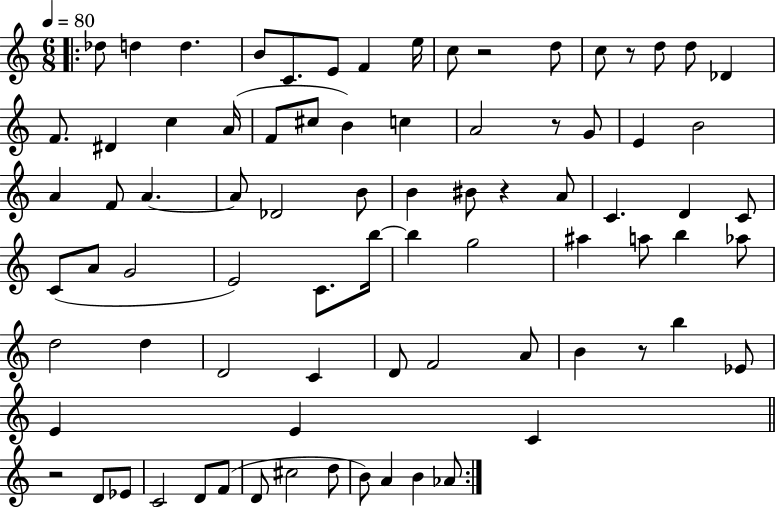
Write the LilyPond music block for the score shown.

{
  \clef treble
  \numericTimeSignature
  \time 6/8
  \key c \major
  \tempo 4 = 80
  \repeat volta 2 { \bar ".|:" des''8 d''4 d''4. | b'8 c'8. e'8 f'4 e''16 | c''8 r2 d''8 | c''8 r8 d''8 d''8 des'4 | \break f'8. dis'4 c''4 a'16( | f'8 cis''8 b'4) c''4 | a'2 r8 g'8 | e'4 b'2 | \break a'4 f'8 a'4.~ | a'8 des'2 b'8 | b'4 bis'8 r4 a'8 | c'4. d'4 c'8 | \break c'8( a'8 g'2 | e'2) c'8. b''16~ | b''4 g''2 | ais''4 a''8 b''4 aes''8 | \break d''2 d''4 | d'2 c'4 | d'8 f'2 a'8 | b'4 r8 b''4 ees'8 | \break e'4 e'4 c'4 | \bar "||" \break \key c \major r2 d'8 ees'8 | c'2 d'8 f'8( | d'8 cis''2 d''8 | b'8) a'4 b'4 aes'8 | \break }
}